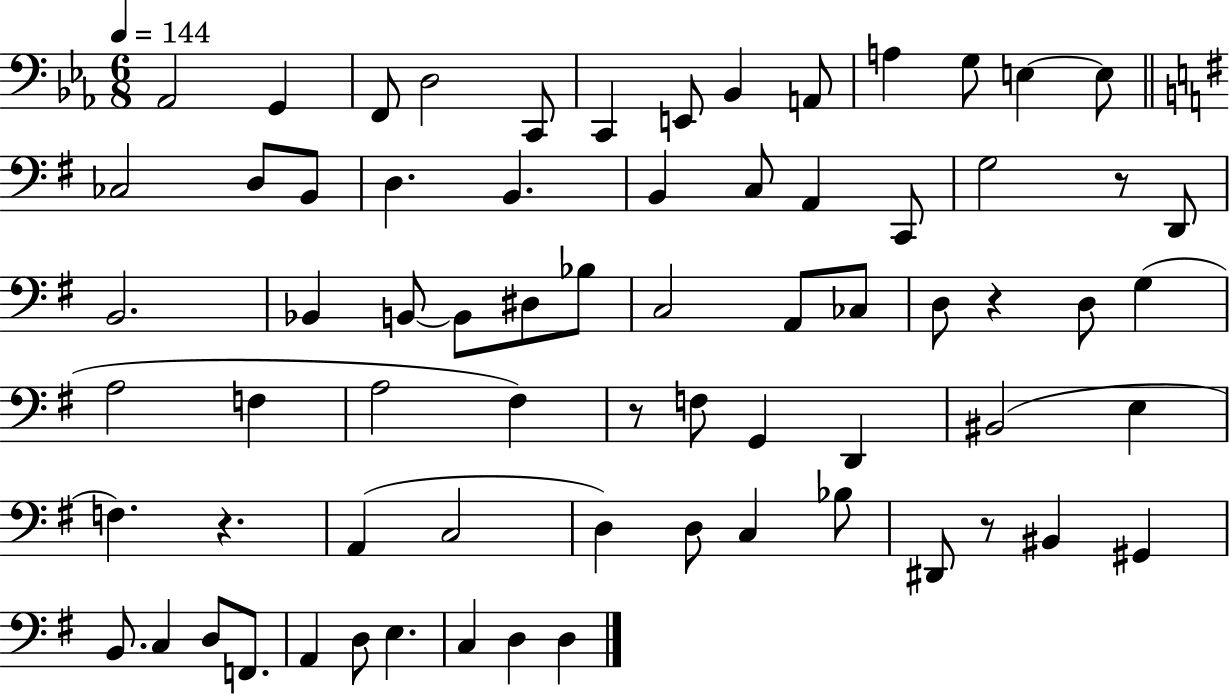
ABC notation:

X:1
T:
M:6/8
L:1/8
Q:1/4=144
K:Eb clef=bass
A,,4 G,,2 | F,, D,4 C,, | C,,2 =E,, B,,2 =A,, | =A,2 G, =E,2- =E, ||
K:G clef=bass
_C,4 D, B,, | D,3 B,,3 | B,,2 C, A,,2 C,, | G,4 z D,, |
B,,6 | _B,,2 =B,,- =B,, ^D, _B, | C,4 A,, _C, | D, z2 D, (G,2 |
A,4 =F,2 | A,4 F,2) | z =F, G,,2 D,,2 | (^B,,4 E,2 |
=F,3) z3 | (A,,2 C,4 | D,2) D, C,2 _B, | ^D,, z ^B,,2 ^G,,2 |
B,,3/2 C,2 D, =F,,3/2 | A,,2 D, E,3 | C,2 D,2 D,2 |]